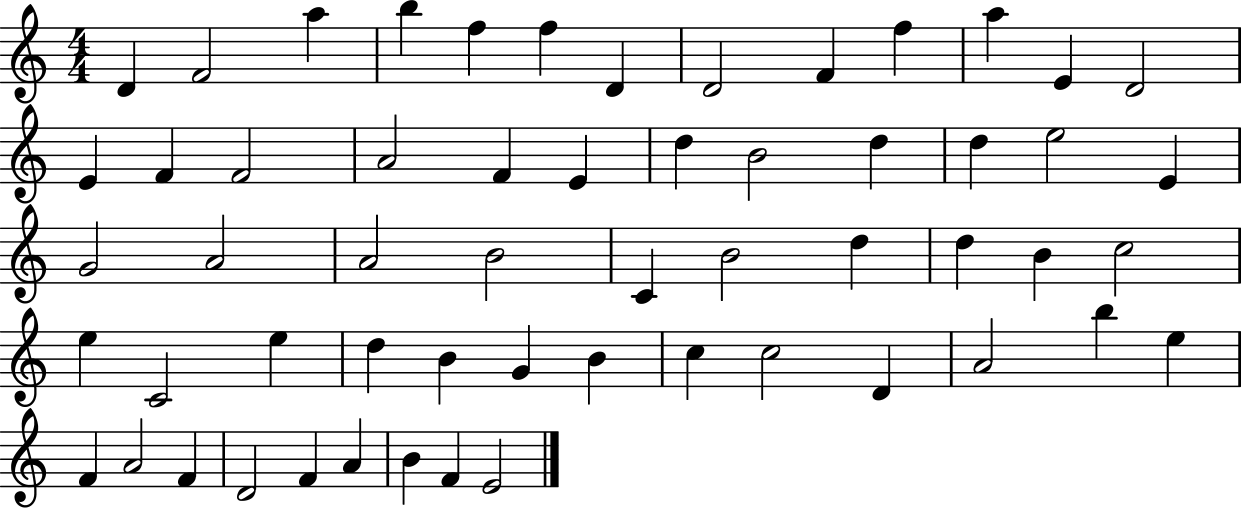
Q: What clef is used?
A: treble